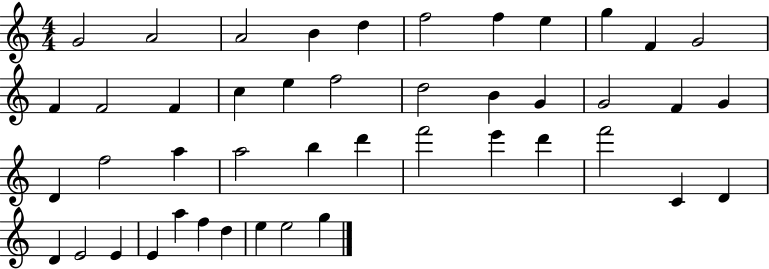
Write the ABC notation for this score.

X:1
T:
M:4/4
L:1/8
K:C
G4 A4 | A4 B2 d2 | f4 f2 e2 | g2 F2 G4 |
F2 F4 F2 | c2 e2 f4 | d4 B2 G2 | G4 F2 G2 |
D2 f4 a2 | a4 b2 d'2 | f'4 e'2 d'2 | f'4 C2 D2 |
D2 E4 E2 | E2 a2 f2 d2 | e2 e4 g2 |]